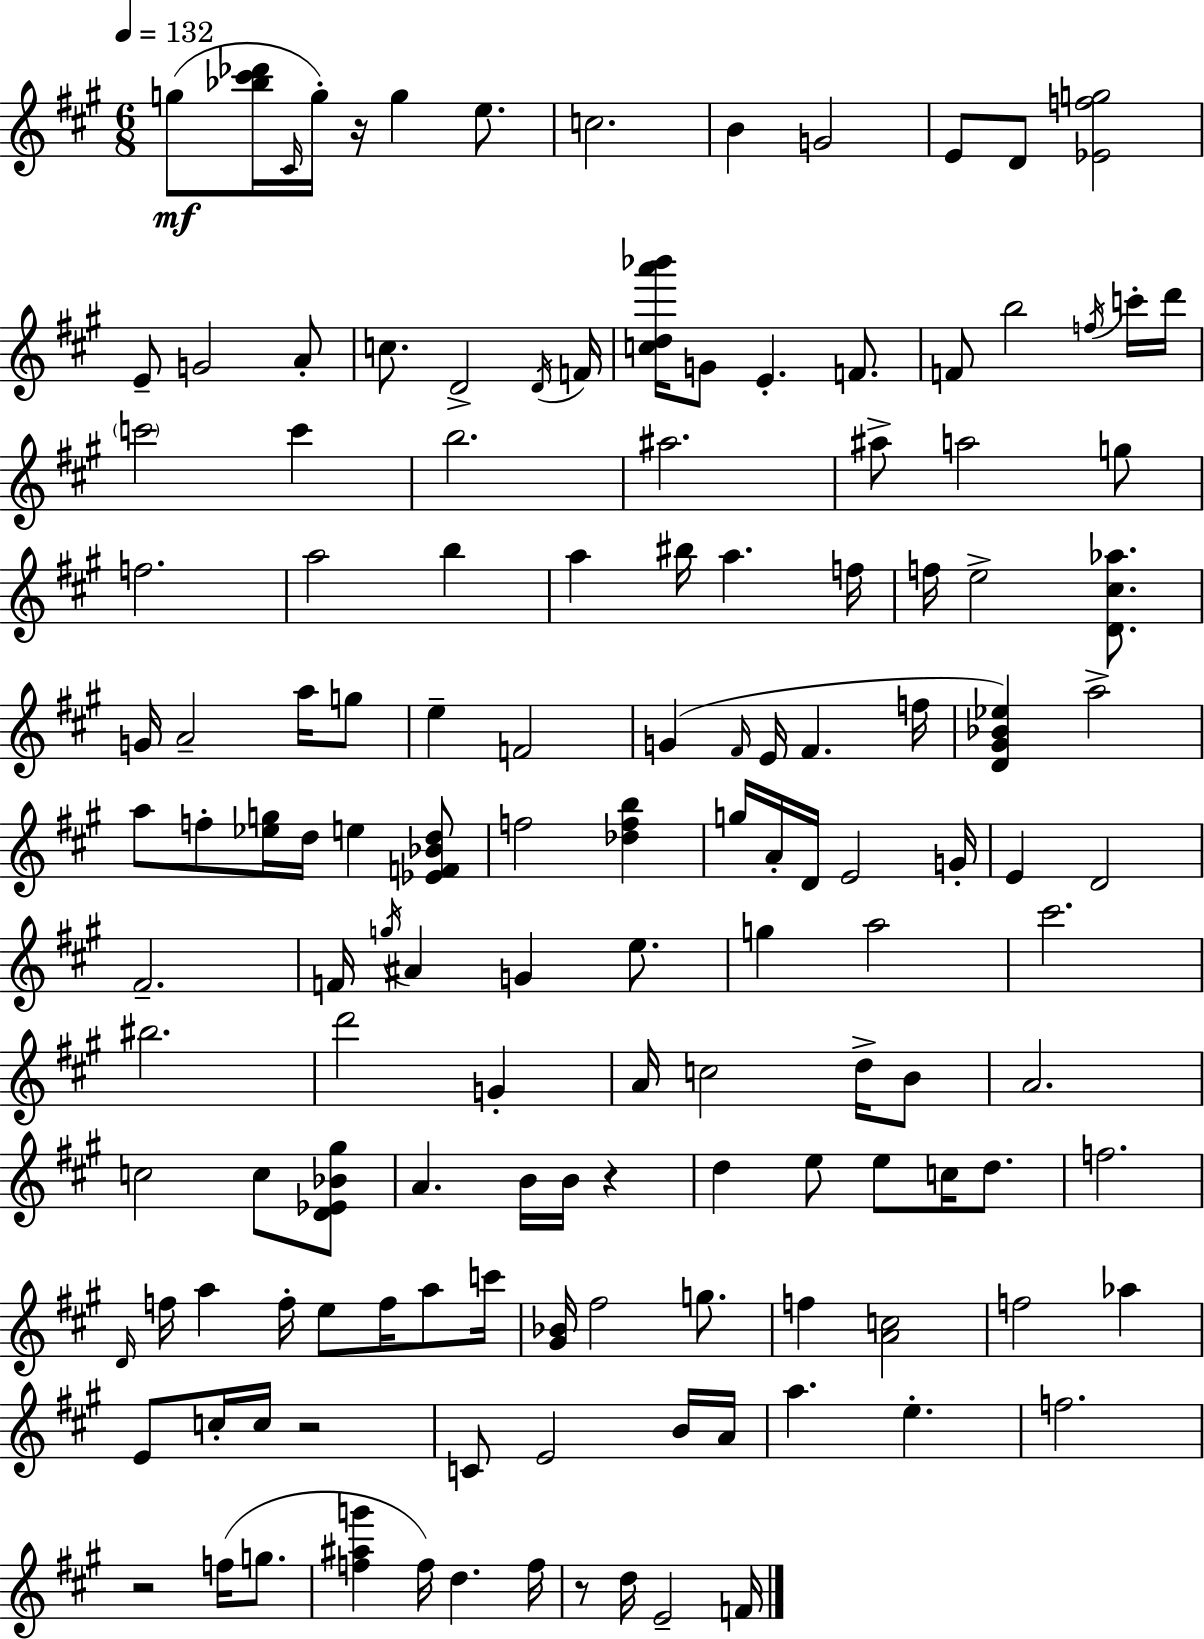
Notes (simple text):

G5/e [Bb5,C#6,Db6]/s {C#4/s} G5/s R/s G5/q E5/e. C5/h. B4/q G4/h E4/e D4/e [Eb4,F5,G5]/h E4/e G4/h A4/e C5/e. D4/h {D4/s} F4/s [C5,D5,A6,Bb6]/s G4/e E4/q. F4/e. F4/e B5/h {F5/s} C6/s D6/s C6/h C6/q B5/h. A#5/h. A#5/e A5/h G5/e F5/h. A5/h B5/q A5/q B#5/s A5/q. F5/s F5/s E5/h [D4,C#5,Ab5]/e. G4/s A4/h A5/s G5/e E5/q F4/h G4/q {F#4/s} E4/s F#4/q. F5/s [D4,G#4,Bb4,Eb5]/q A5/h A5/e F5/e [Eb5,G5]/s D5/s E5/q [Eb4,F4,Bb4,D5]/e F5/h [Db5,F5,B5]/q G5/s A4/s D4/s E4/h G4/s E4/q D4/h F#4/h. F4/s {G5/s} A#4/q G4/q E5/e. G5/q A5/h C#6/h. B#5/h. D6/h G4/q A4/s C5/h D5/s B4/e A4/h. C5/h C5/e [D4,Eb4,Bb4,G#5]/e A4/q. B4/s B4/s R/q D5/q E5/e E5/e C5/s D5/e. F5/h. {D4/s} F5/s A5/q F5/s E5/e F5/s A5/e C6/s [G#4,Bb4]/s F#5/h G5/e. F5/q [A4,C5]/h F5/h Ab5/q E4/e C5/s C5/s R/h C4/e E4/h B4/s A4/s A5/q. E5/q. F5/h. R/h F5/s G5/e. [F5,A#5,G6]/q F5/s D5/q. F5/s R/e D5/s E4/h F4/s